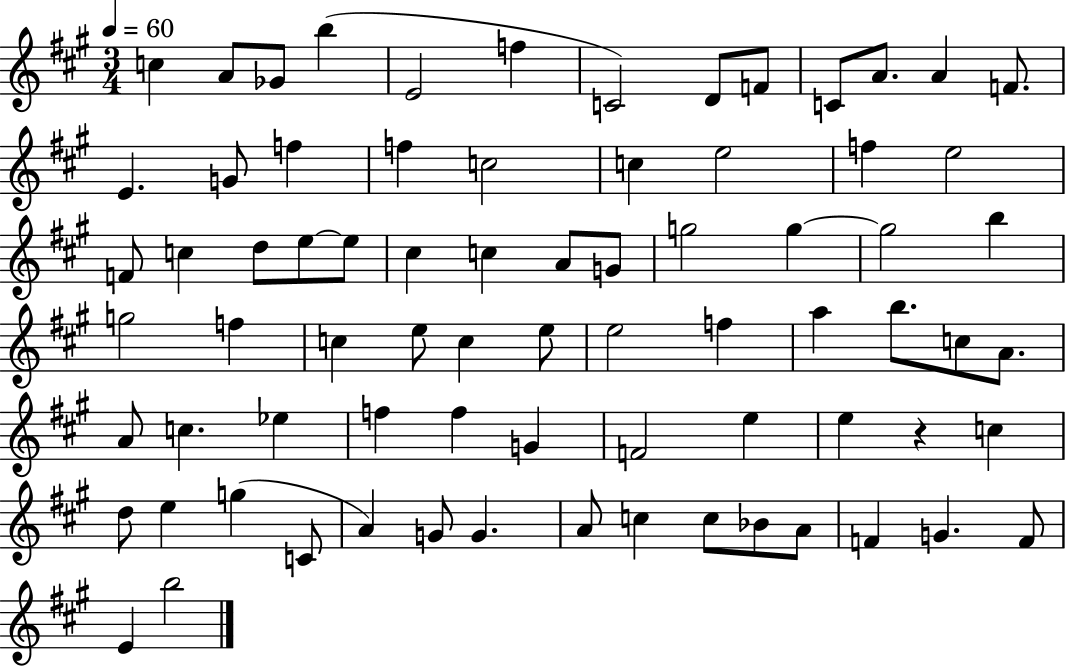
C5/q A4/e Gb4/e B5/q E4/h F5/q C4/h D4/e F4/e C4/e A4/e. A4/q F4/e. E4/q. G4/e F5/q F5/q C5/h C5/q E5/h F5/q E5/h F4/e C5/q D5/e E5/e E5/e C#5/q C5/q A4/e G4/e G5/h G5/q G5/h B5/q G5/h F5/q C5/q E5/e C5/q E5/e E5/h F5/q A5/q B5/e. C5/e A4/e. A4/e C5/q. Eb5/q F5/q F5/q G4/q F4/h E5/q E5/q R/q C5/q D5/e E5/q G5/q C4/e A4/q G4/e G4/q. A4/e C5/q C5/e Bb4/e A4/e F4/q G4/q. F4/e E4/q B5/h